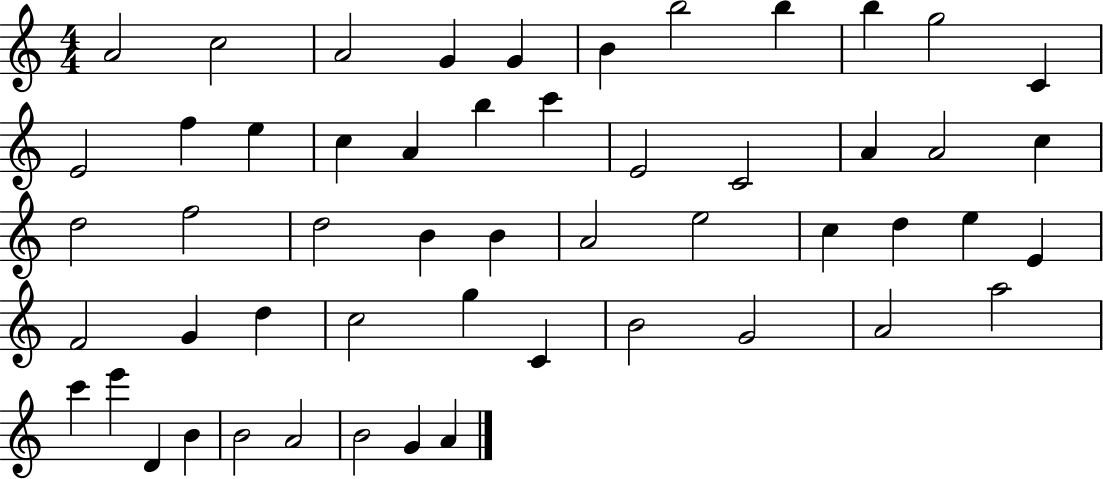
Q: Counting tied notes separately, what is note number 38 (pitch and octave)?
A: C5